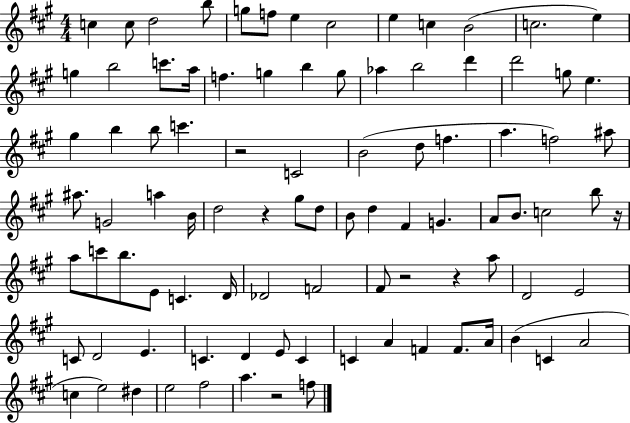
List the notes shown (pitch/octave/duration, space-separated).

C5/q C5/e D5/h B5/e G5/e F5/e E5/q C#5/h E5/q C5/q B4/h C5/h. E5/q G5/q B5/h C6/e. A5/s F5/q. G5/q B5/q G5/e Ab5/q B5/h D6/q D6/h G5/e E5/q. G#5/q B5/q B5/e C6/q. R/h C4/h B4/h D5/e F5/q. A5/q. F5/h A#5/e A#5/e. G4/h A5/q B4/s D5/h R/q G#5/e D5/e B4/e D5/q F#4/q G4/q. A4/e B4/e. C5/h B5/e R/s A5/e C6/e B5/e. E4/e C4/q. D4/s Db4/h F4/h F#4/e R/h R/q A5/e D4/h E4/h C4/e D4/h E4/q. C4/q. D4/q E4/e C4/q C4/q A4/q F4/q F4/e. A4/s B4/q C4/q A4/h C5/q E5/h D#5/q E5/h F#5/h A5/q. R/h F5/e